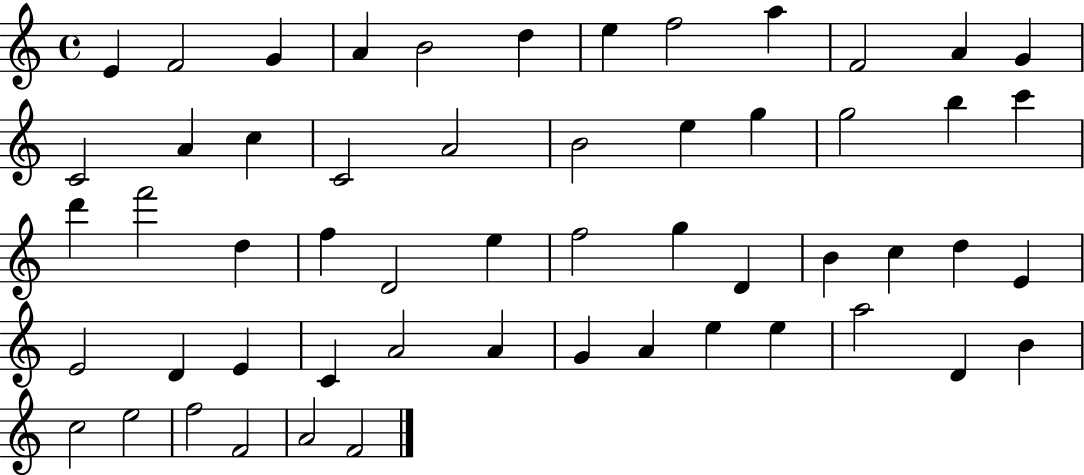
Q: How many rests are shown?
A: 0